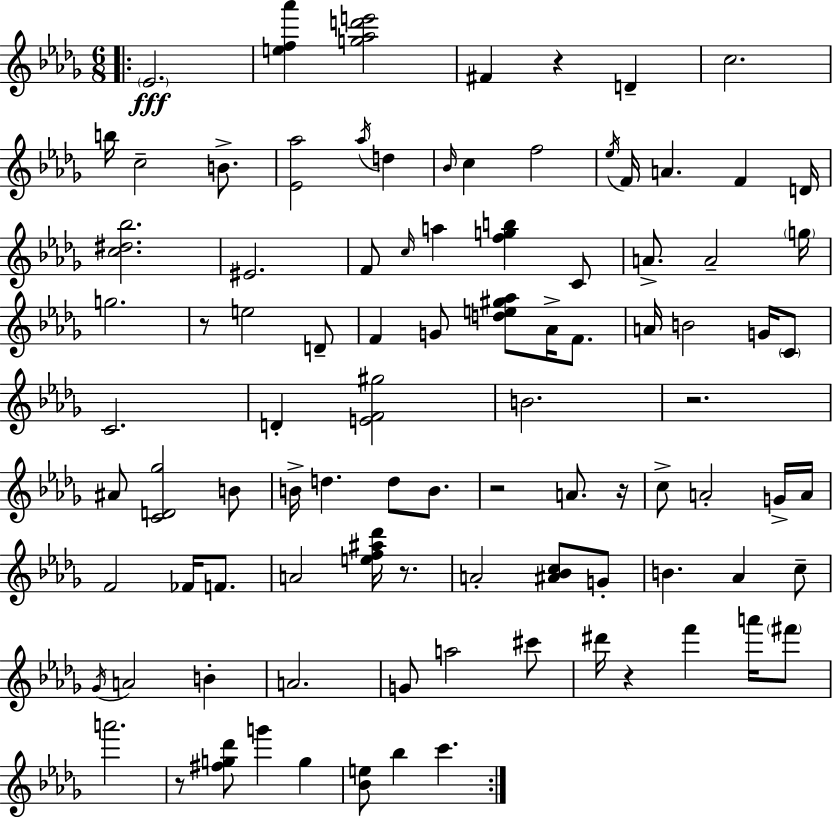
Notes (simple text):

Eb4/h. [E5,F5,Ab6]/q [G5,Ab5,D6,E6]/h F#4/q R/q D4/q C5/h. B5/s C5/h B4/e. [Eb4,Ab5]/h {Ab5/s} D5/q {Bb4/s} C5/q F5/h {Eb5/s} F4/s A4/q. F4/q D4/s [C5,D#5,Bb5]/h. E#4/h. F4/e {C5/s} A5/q [F5,G5,B5]/q C4/e A4/e. A4/h G5/s G5/h. R/e E5/h D4/e F4/q G4/e [D5,E5,G#5,Ab5]/e Ab4/s F4/e. A4/s B4/h G4/s C4/e C4/h. D4/q [E4,F4,G#5]/h B4/h. R/h. A#4/e [C4,D4,Gb5]/h B4/e B4/s D5/q. D5/e B4/e. R/h A4/e. R/s C5/e A4/h G4/s A4/s F4/h Fb4/s F4/e. A4/h [E5,F5,A#5,Db6]/s R/e. A4/h [A#4,Bb4,C5]/e G4/e B4/q. Ab4/q C5/e {Gb4/s} A4/h B4/q A4/h. G4/e A5/h C#6/e D#6/s R/q F6/q A6/s F#6/e A6/h. R/e [F#5,G5,Db6]/e G6/q G5/q [Bb4,E5]/e Bb5/q C6/q.